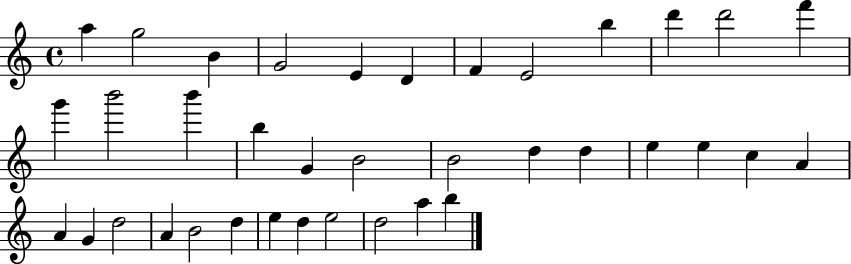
{
  \clef treble
  \time 4/4
  \defaultTimeSignature
  \key c \major
  a''4 g''2 b'4 | g'2 e'4 d'4 | f'4 e'2 b''4 | d'''4 d'''2 f'''4 | \break g'''4 b'''2 b'''4 | b''4 g'4 b'2 | b'2 d''4 d''4 | e''4 e''4 c''4 a'4 | \break a'4 g'4 d''2 | a'4 b'2 d''4 | e''4 d''4 e''2 | d''2 a''4 b''4 | \break \bar "|."
}